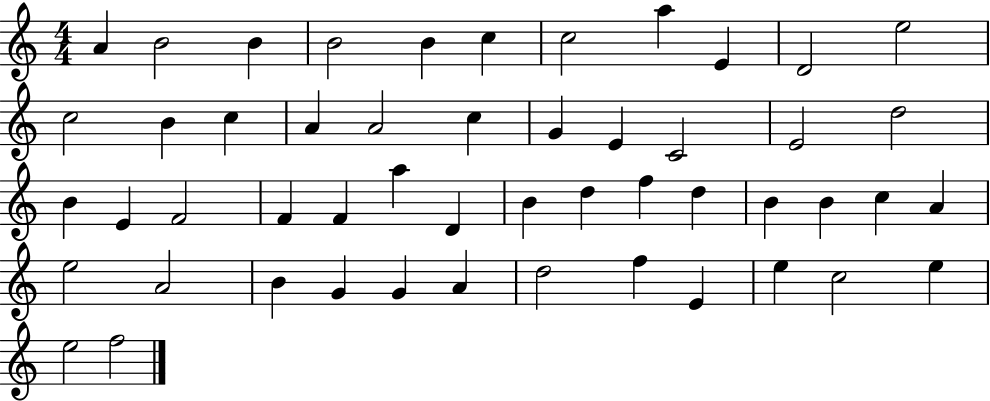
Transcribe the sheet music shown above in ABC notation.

X:1
T:
M:4/4
L:1/8
K:C
A2 B4 B2 | B4 B2 c2 | c4 a2 E2 | D4 e4 |
c4 B2 c2 | A2 A4 c2 | G2 E2 C4 | E4 d4 |
B2 E2 F4 | F2 F2 a2 D2 | B2 d2 f2 d2 | B2 B2 c2 A2 |
e4 A4 | B2 G2 G2 A2 | d4 f2 E2 | e2 c4 e2 |
e4 f4 |]